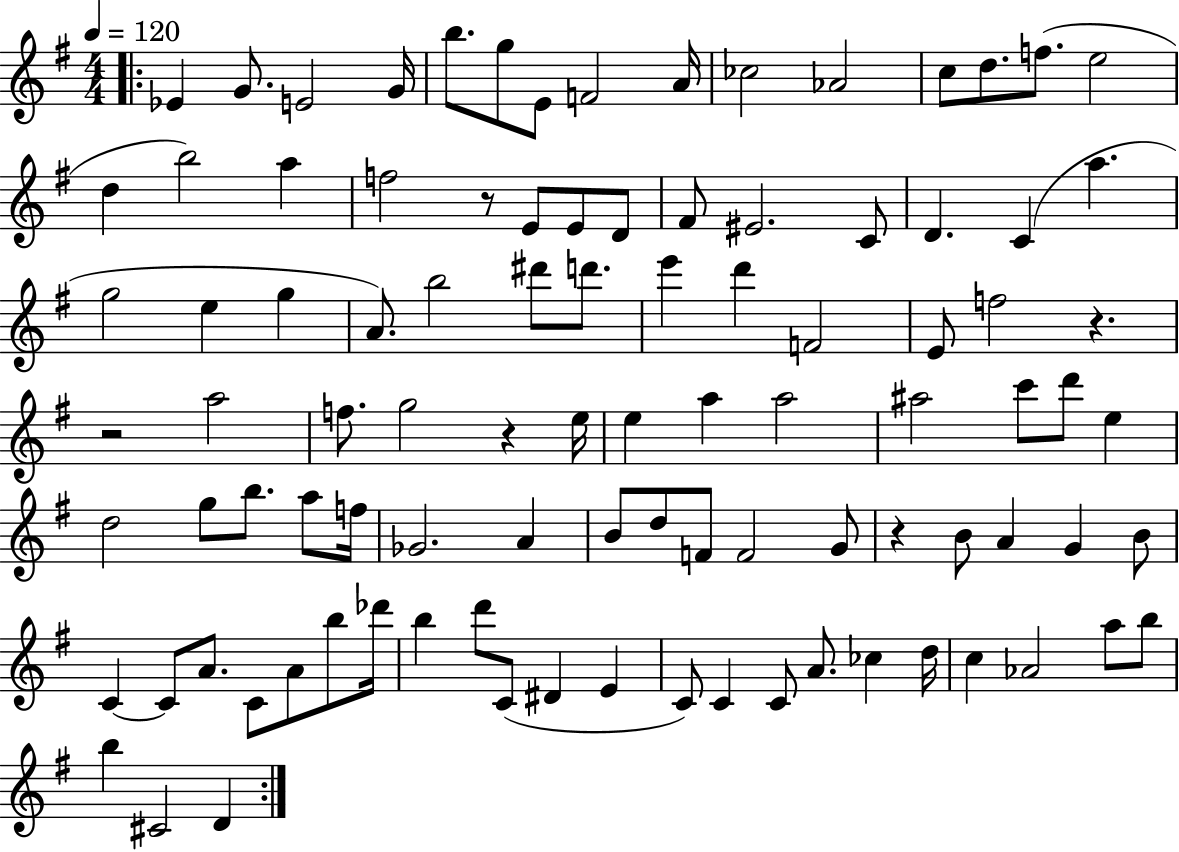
X:1
T:
M:4/4
L:1/8
Q:1/4=120
K:G
|: _E2 G3/2 =E4 G/2 | b3/2 g E =F4 A/2 | _c4 _A4 | c d3/2 (=f3/2 e4 |
d2 b4) a2 | =f4 z E E D | F ^E6 C | D3 (C2 a3 |
g4 e2 g2 | A3/2) b4 ^d' =d'3/2 | e'2 d'2 =F4 | E =f4 z3 |
z4 a4 | =f3/2 g4 z2 e/2 | e2 a2 a4 | ^a4 c' d' e2 |
d4 g b3/2 a =f/2 | _G6 A2 | B d =F =F4 G | z2 B A2 G2 B |
C2- C A3/2 C A b _d'/2 | b2 d' (C ^D2 E2 | C) C2 C A3/2 _c2 d/2 | c2 _A4 =a b |
b2 ^C4 D2 :|